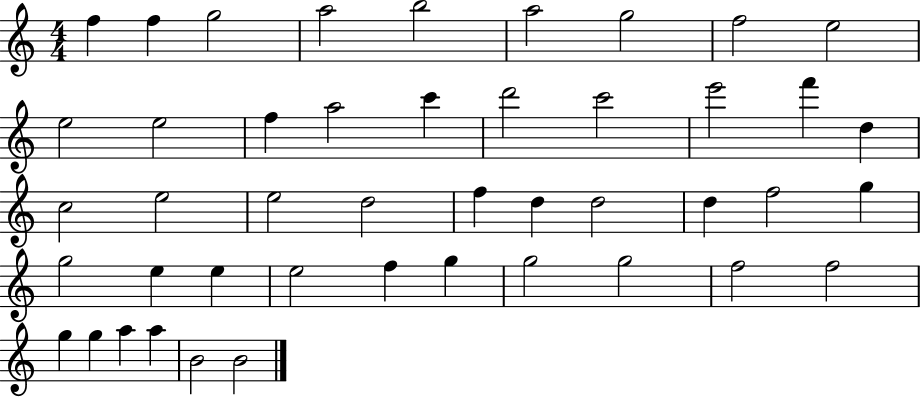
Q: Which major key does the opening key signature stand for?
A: C major